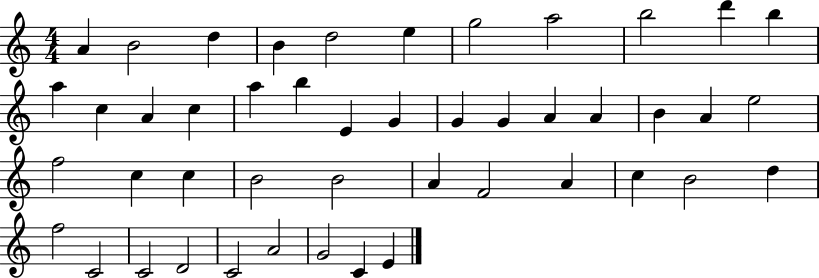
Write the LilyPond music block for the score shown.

{
  \clef treble
  \numericTimeSignature
  \time 4/4
  \key c \major
  a'4 b'2 d''4 | b'4 d''2 e''4 | g''2 a''2 | b''2 d'''4 b''4 | \break a''4 c''4 a'4 c''4 | a''4 b''4 e'4 g'4 | g'4 g'4 a'4 a'4 | b'4 a'4 e''2 | \break f''2 c''4 c''4 | b'2 b'2 | a'4 f'2 a'4 | c''4 b'2 d''4 | \break f''2 c'2 | c'2 d'2 | c'2 a'2 | g'2 c'4 e'4 | \break \bar "|."
}